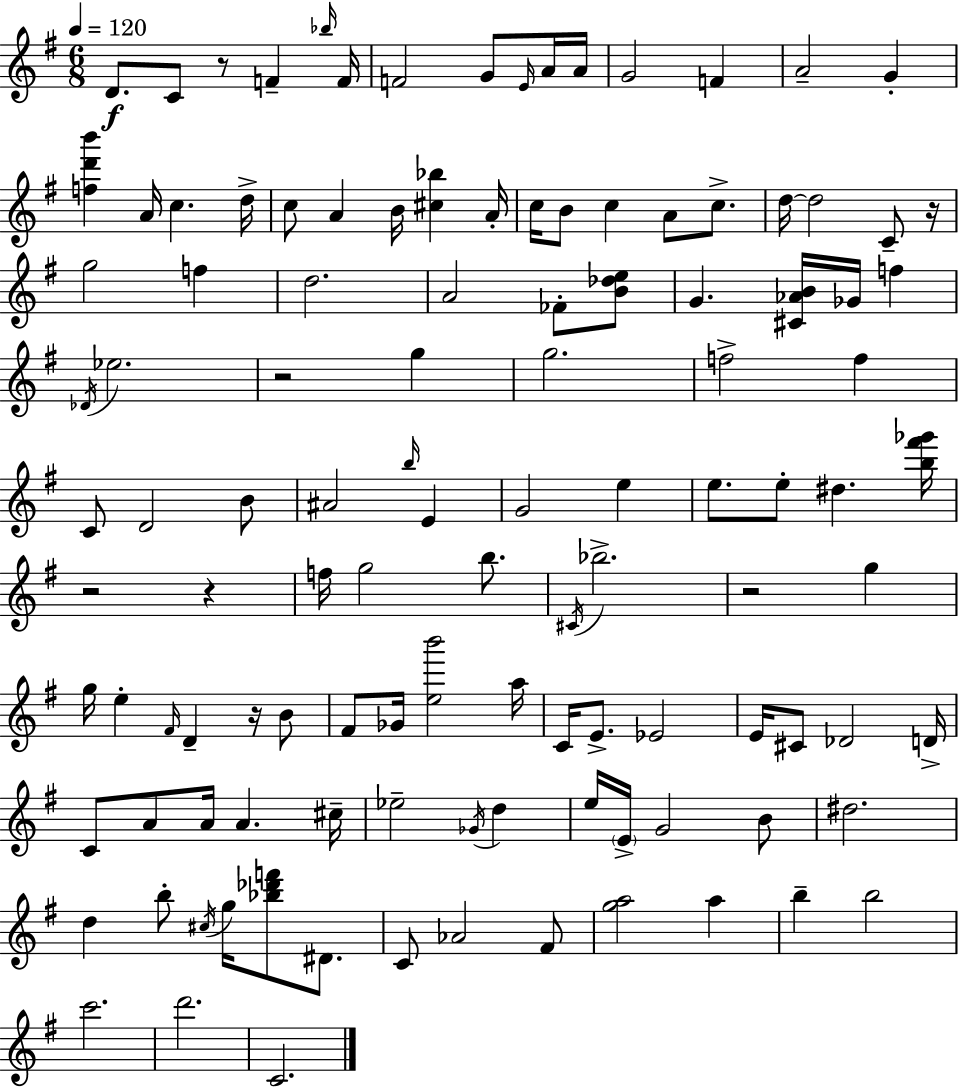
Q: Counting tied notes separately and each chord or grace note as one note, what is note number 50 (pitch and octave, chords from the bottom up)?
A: B4